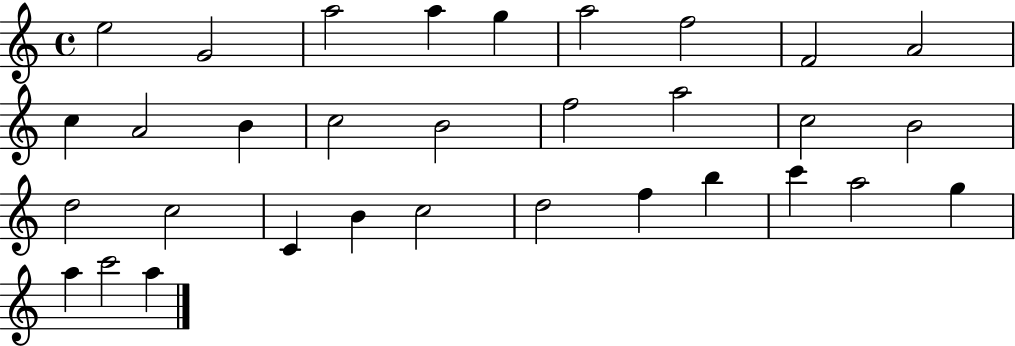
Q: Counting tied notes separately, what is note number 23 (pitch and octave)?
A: C5